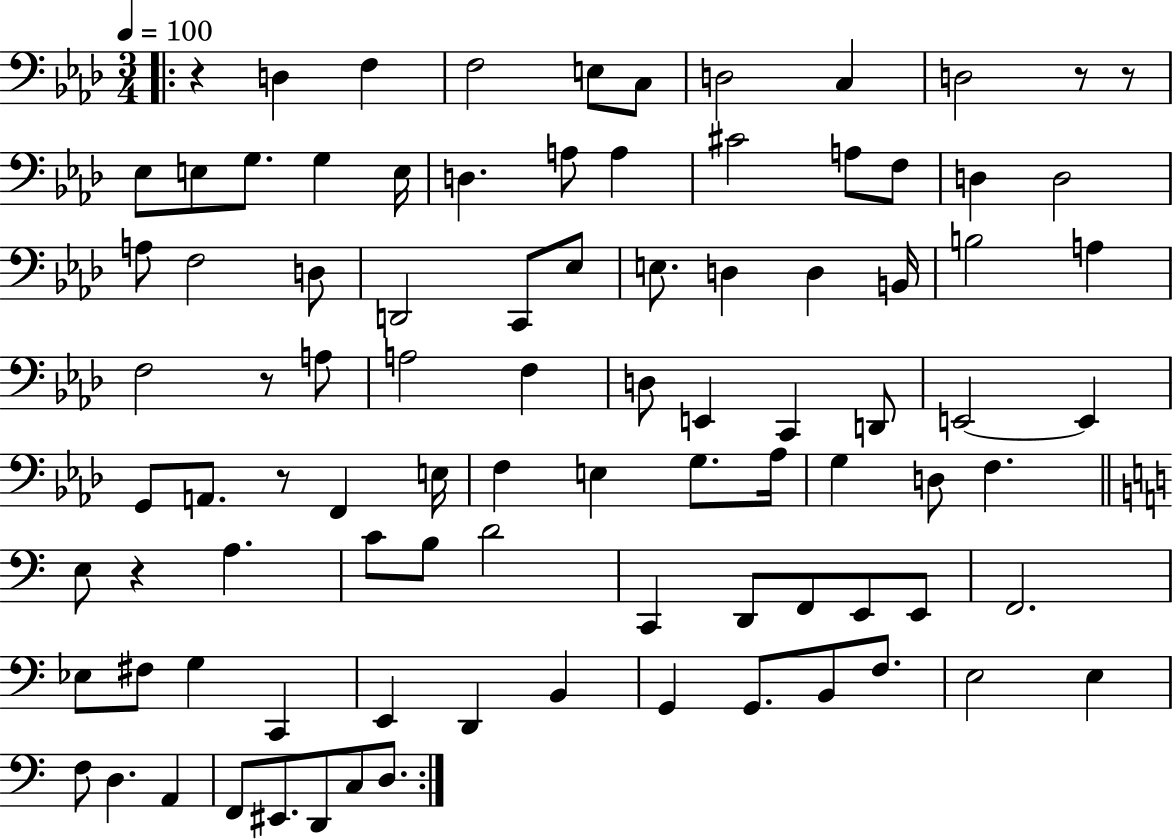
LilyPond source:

{
  \clef bass
  \numericTimeSignature
  \time 3/4
  \key aes \major
  \tempo 4 = 100
  \repeat volta 2 { \bar ".|:" r4 d4 f4 | f2 e8 c8 | d2 c4 | d2 r8 r8 | \break ees8 e8 g8. g4 e16 | d4. a8 a4 | cis'2 a8 f8 | d4 d2 | \break a8 f2 d8 | d,2 c,8 ees8 | e8. d4 d4 b,16 | b2 a4 | \break f2 r8 a8 | a2 f4 | d8 e,4 c,4 d,8 | e,2~ e,4 | \break g,8 a,8. r8 f,4 e16 | f4 e4 g8. aes16 | g4 d8 f4. | \bar "||" \break \key c \major e8 r4 a4. | c'8 b8 d'2 | c,4 d,8 f,8 e,8 e,8 | f,2. | \break ees8 fis8 g4 c,4 | e,4 d,4 b,4 | g,4 g,8. b,8 f8. | e2 e4 | \break f8 d4. a,4 | f,8 eis,8. d,8 c8 d8. | }
}